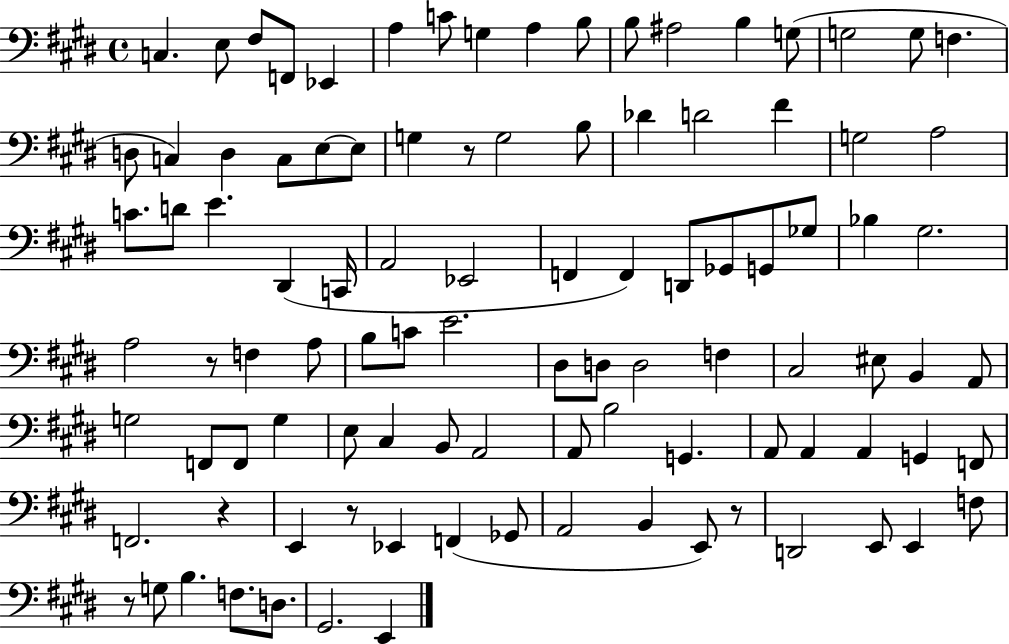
C3/q. E3/e F#3/e F2/e Eb2/q A3/q C4/e G3/q A3/q B3/e B3/e A#3/h B3/q G3/e G3/h G3/e F3/q. D3/e C3/q D3/q C3/e E3/e E3/e G3/q R/e G3/h B3/e Db4/q D4/h F#4/q G3/h A3/h C4/e. D4/e E4/q. D#2/q C2/s A2/h Eb2/h F2/q F2/q D2/e Gb2/e G2/e Gb3/e Bb3/q G#3/h. A3/h R/e F3/q A3/e B3/e C4/e E4/h. D#3/e D3/e D3/h F3/q C#3/h E#3/e B2/q A2/e G3/h F2/e F2/e G3/q E3/e C#3/q B2/e A2/h A2/e B3/h G2/q. A2/e A2/q A2/q G2/q F2/e F2/h. R/q E2/q R/e Eb2/q F2/q Gb2/e A2/h B2/q E2/e R/e D2/h E2/e E2/q F3/e R/e G3/e B3/q. F3/e. D3/e. G#2/h. E2/q